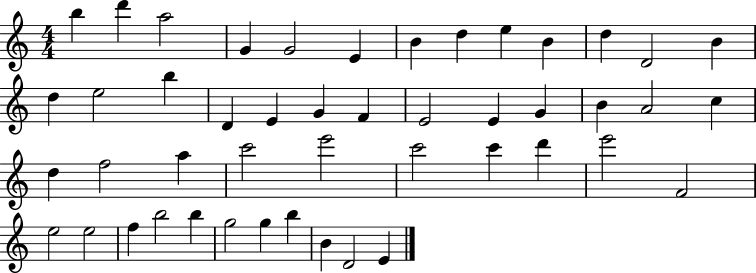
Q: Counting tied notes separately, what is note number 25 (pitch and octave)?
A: A4